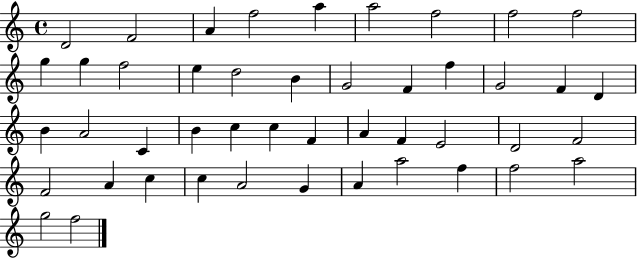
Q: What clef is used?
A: treble